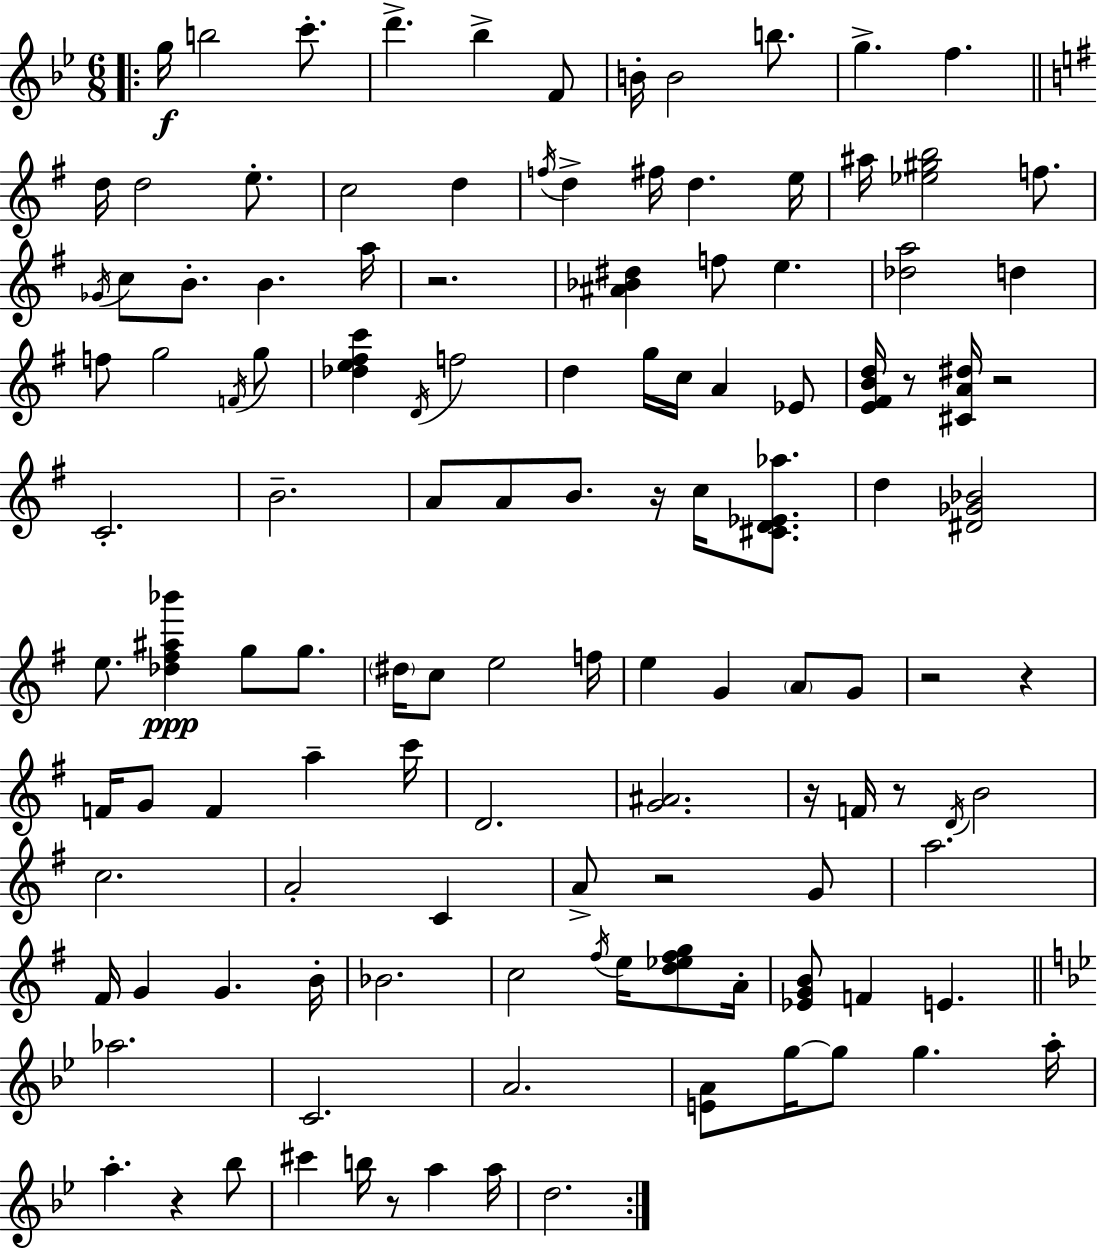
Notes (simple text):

G5/s B5/h C6/e. D6/q. Bb5/q F4/e B4/s B4/h B5/e. G5/q. F5/q. D5/s D5/h E5/e. C5/h D5/q {F5/s} D5/q F#5/s D5/q. E5/s A#5/s [Eb5,G#5,B5]/h F5/e. {Gb4/s} C5/e B4/e. B4/q. A5/s R/h. [A#4,Bb4,D#5]/q F5/e E5/q. [Db5,A5]/h D5/q F5/e G5/h {F4/s} G5/e [Db5,E5,F#5,C6]/q {D4/s} F5/h D5/q G5/s C5/s A4/q Eb4/e [E4,F#4,B4,D5]/s R/e [C#4,A4,D#5]/s R/h C4/h. B4/h. A4/e A4/e B4/e. R/s C5/s [C#4,D4,Eb4,Ab5]/e. D5/q [D#4,Gb4,Bb4]/h E5/e. [Db5,F#5,A#5,Bb6]/q G5/e G5/e. D#5/s C5/e E5/h F5/s E5/q G4/q A4/e G4/e R/h R/q F4/s G4/e F4/q A5/q C6/s D4/h. [G4,A#4]/h. R/s F4/s R/e {D4/s} B4/h C5/h. A4/h C4/q A4/e R/h G4/e A5/h. F#4/s G4/q G4/q. B4/s Bb4/h. C5/h {F#5/s} E5/s [D5,Eb5,F#5,G5]/e A4/s [Eb4,G4,B4]/e F4/q E4/q. Ab5/h. C4/h. A4/h. [E4,A4]/e G5/s G5/e G5/q. A5/s A5/q. R/q Bb5/e C#6/q B5/s R/e A5/q A5/s D5/h.